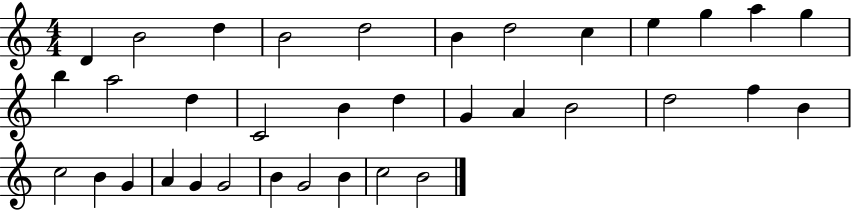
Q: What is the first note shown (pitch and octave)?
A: D4